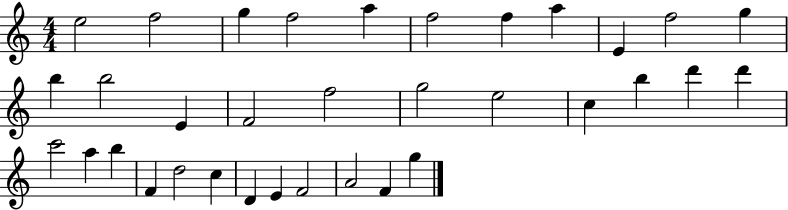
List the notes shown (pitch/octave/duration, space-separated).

E5/h F5/h G5/q F5/h A5/q F5/h F5/q A5/q E4/q F5/h G5/q B5/q B5/h E4/q F4/h F5/h G5/h E5/h C5/q B5/q D6/q D6/q C6/h A5/q B5/q F4/q D5/h C5/q D4/q E4/q F4/h A4/h F4/q G5/q